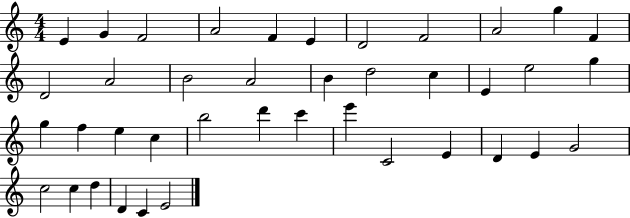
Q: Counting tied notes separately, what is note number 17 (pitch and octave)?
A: D5